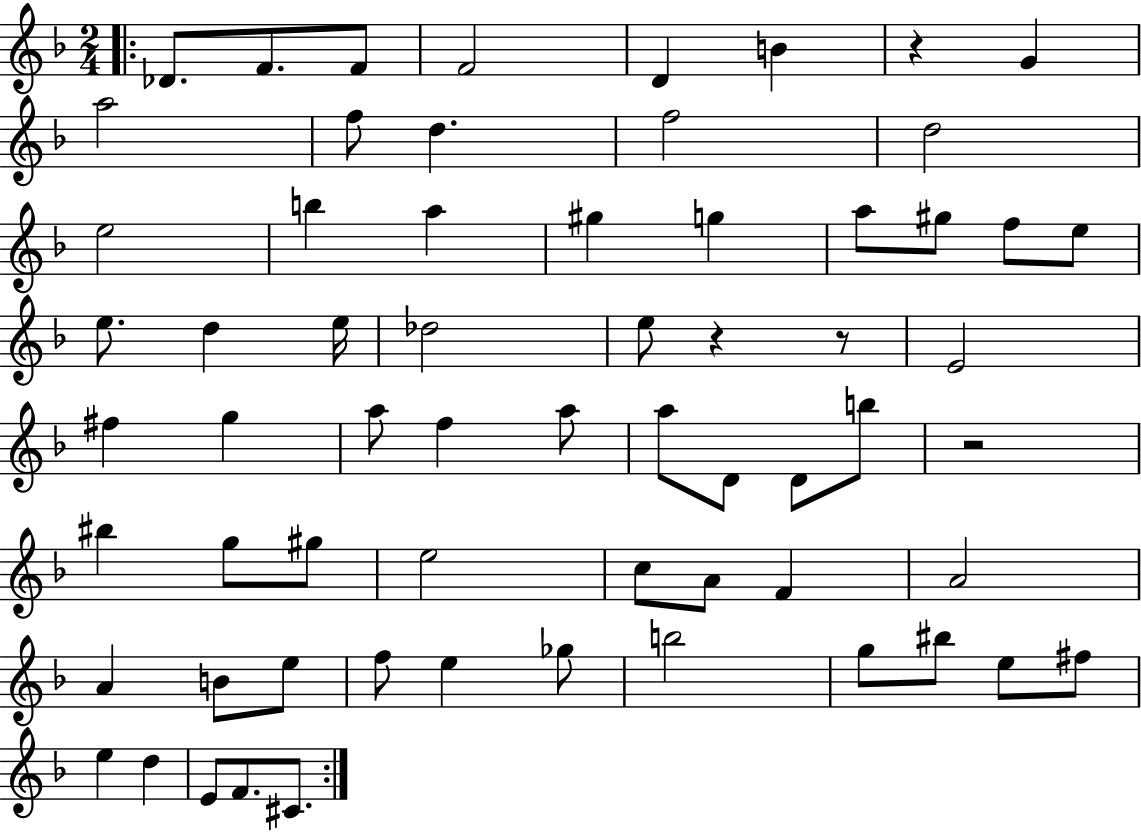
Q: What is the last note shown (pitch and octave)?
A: C#4